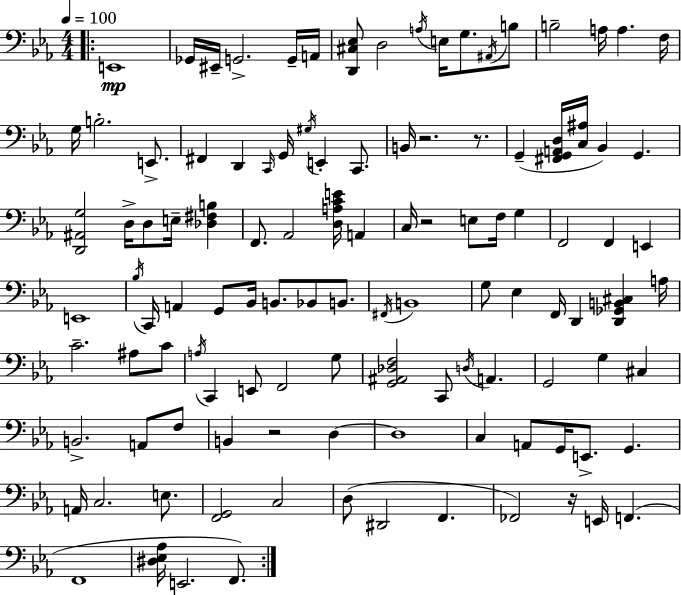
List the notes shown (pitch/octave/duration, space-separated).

E2/w Gb2/s E#2/s G2/h. G2/s A2/s [D2,C#3,Eb3]/e D3/h {A3/s} E3/s G3/e. {A#2/s} B3/e B3/h A3/s A3/q. F3/s G3/s B3/h. E2/e. F#2/q D2/q {C2/s} G2/s {G#3/s} E2/q C2/e. B2/s R/h. R/e. G2/q [F#2,G2,A2,D3]/s [C3,A#3]/s Bb2/q G2/q. [D2,A#2,G3]/h D3/s D3/e E3/s [Db3,F#3,B3]/q F2/e. Ab2/h [D3,A3,C4,E4]/s A2/q C3/s R/h E3/e F3/s G3/q F2/h F2/q E2/q E2/w {Bb3/s} C2/s A2/q G2/e Bb2/s B2/e. Bb2/e B2/e. {F#2/s} B2/w G3/e Eb3/q F2/s D2/q [D2,Gb2,B2,C#3]/q A3/s C4/h. A#3/e C4/e {A3/s} C2/q E2/e F2/h G3/e [G2,A#2,Db3,F3]/h C2/e {D3/s} A2/q. G2/h G3/q C#3/q B2/h. A2/e F3/e B2/q R/h D3/q D3/w C3/q A2/e G2/s E2/e. G2/q. A2/s C3/h. E3/e. [F2,G2]/h C3/h D3/e D#2/h F2/q. Fb2/h R/s E2/s F2/q. F2/w [D#3,Eb3,Ab3]/s E2/h. F2/e.